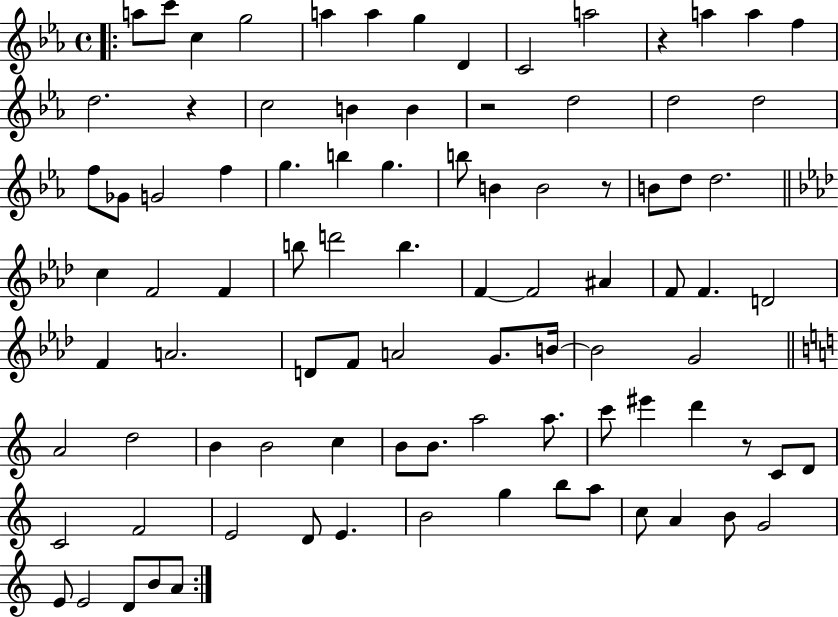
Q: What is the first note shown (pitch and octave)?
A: A5